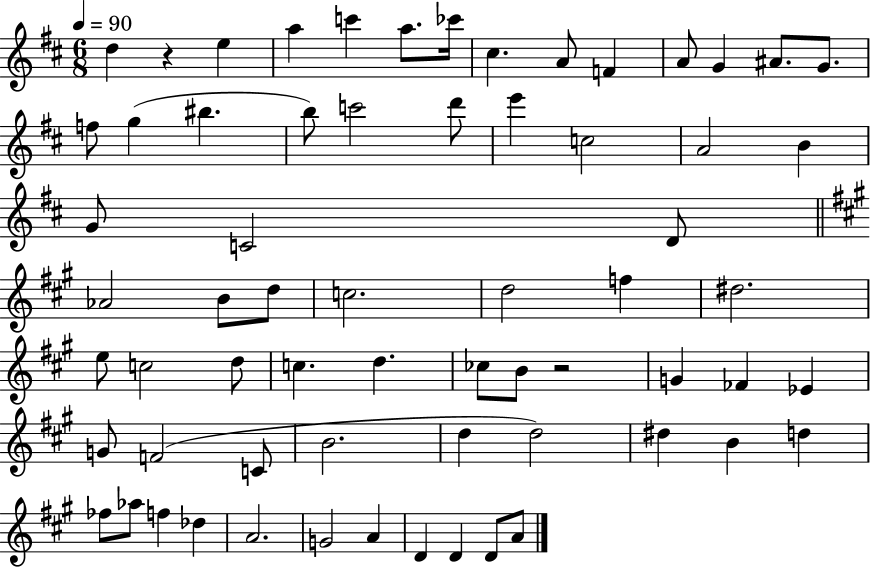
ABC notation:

X:1
T:
M:6/8
L:1/8
Q:1/4=90
K:D
d2 z2 e2 | a2 =c'2 a3/2 _c'/2 | c3 A =F2 | A G2 ^A3/2 G3/2 |
=f (g2 ^b3 | b) =c'4 d' | e'2 =c4 | A4 B2 |
G =C4 D ||
K:A
_A4 B d | =c6 | d4 =f2 | ^d6 |
e =c4 d | =c3 d3 | _c B z4 | =G2 _F2 _E2 |
=G (=F4 =C | B6 | d2 d4) | ^d2 B2 =d2 |
_f _a =f2 _d2 | A6 | =G4 A2 | D2 D2 D A |]